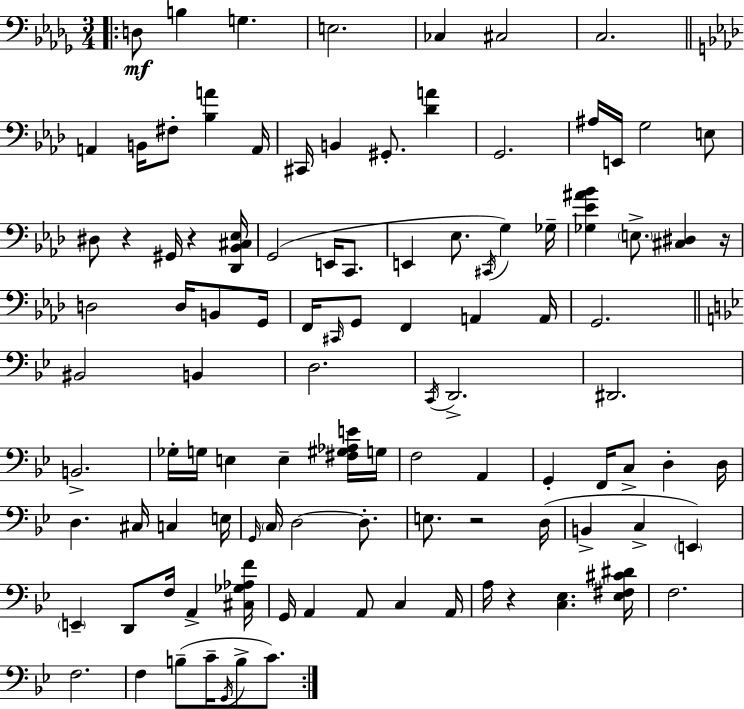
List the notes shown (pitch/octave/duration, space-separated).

D3/e B3/q G3/q. E3/h. Cb3/q C#3/h C3/h. A2/q B2/s F#3/e [Bb3,A4]/q A2/s C#2/s B2/q G#2/e. [Db4,A4]/q G2/h. A#3/s E2/s G3/h E3/e D#3/e R/q G#2/s R/q [Db2,Bb2,C#3,Eb3]/s G2/h E2/s C2/e. E2/q Eb3/e. {C#2/s} G3/q Gb3/s [Gb3,Eb4,A#4,Bb4]/q E3/e. [C#3,D#3]/q R/s D3/h D3/s B2/e G2/s F2/s {C#2/s} G2/e F2/q A2/q A2/s G2/h. B#2/h B2/q D3/h. {C2/s} D2/h. D#2/h. B2/h. Gb3/s G3/s E3/q E3/q [F#3,G#3,Ab3,E4]/s G3/s F3/h A2/q G2/q F2/s C3/e D3/q D3/s D3/q. C#3/s C3/q E3/s {G2/s} C3/s D3/h D3/e. E3/e. R/h D3/s B2/q C3/q E2/q E2/q D2/e F3/s A2/q [C#3,Gb3,Ab3,F4]/s G2/s A2/q A2/e C3/q A2/s A3/s R/q [C3,Eb3]/q. [Eb3,F#3,C#4,D#4]/s F3/h. F3/h. F3/q B3/e C4/s {G2/s} B3/e C4/e.